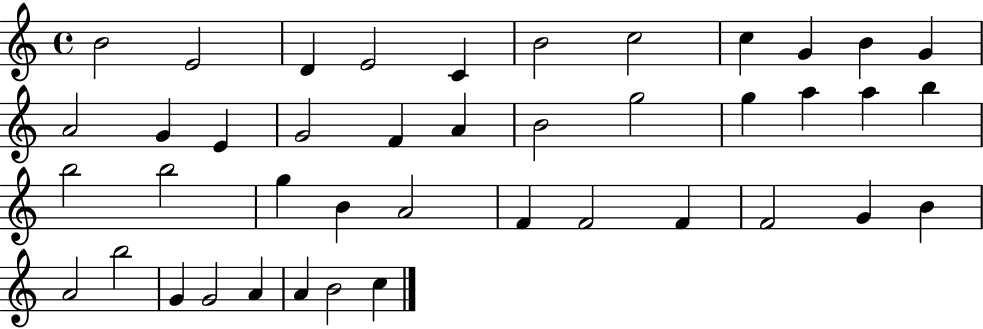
B4/h E4/h D4/q E4/h C4/q B4/h C5/h C5/q G4/q B4/q G4/q A4/h G4/q E4/q G4/h F4/q A4/q B4/h G5/h G5/q A5/q A5/q B5/q B5/h B5/h G5/q B4/q A4/h F4/q F4/h F4/q F4/h G4/q B4/q A4/h B5/h G4/q G4/h A4/q A4/q B4/h C5/q